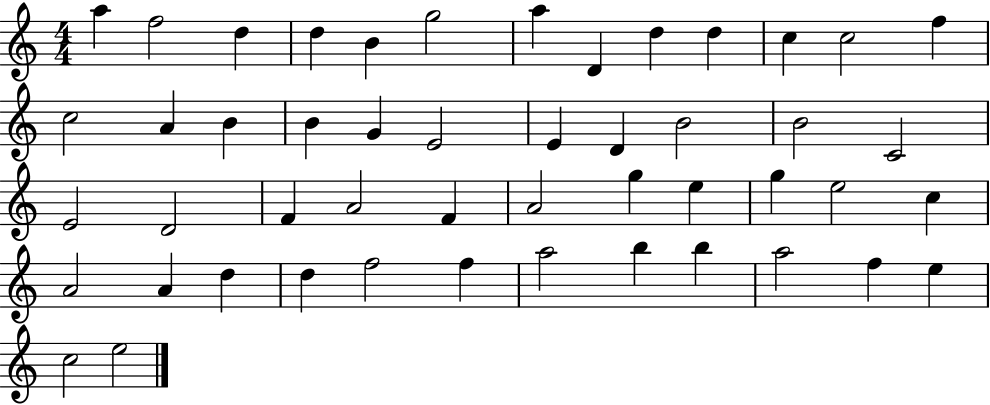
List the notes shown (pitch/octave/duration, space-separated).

A5/q F5/h D5/q D5/q B4/q G5/h A5/q D4/q D5/q D5/q C5/q C5/h F5/q C5/h A4/q B4/q B4/q G4/q E4/h E4/q D4/q B4/h B4/h C4/h E4/h D4/h F4/q A4/h F4/q A4/h G5/q E5/q G5/q E5/h C5/q A4/h A4/q D5/q D5/q F5/h F5/q A5/h B5/q B5/q A5/h F5/q E5/q C5/h E5/h